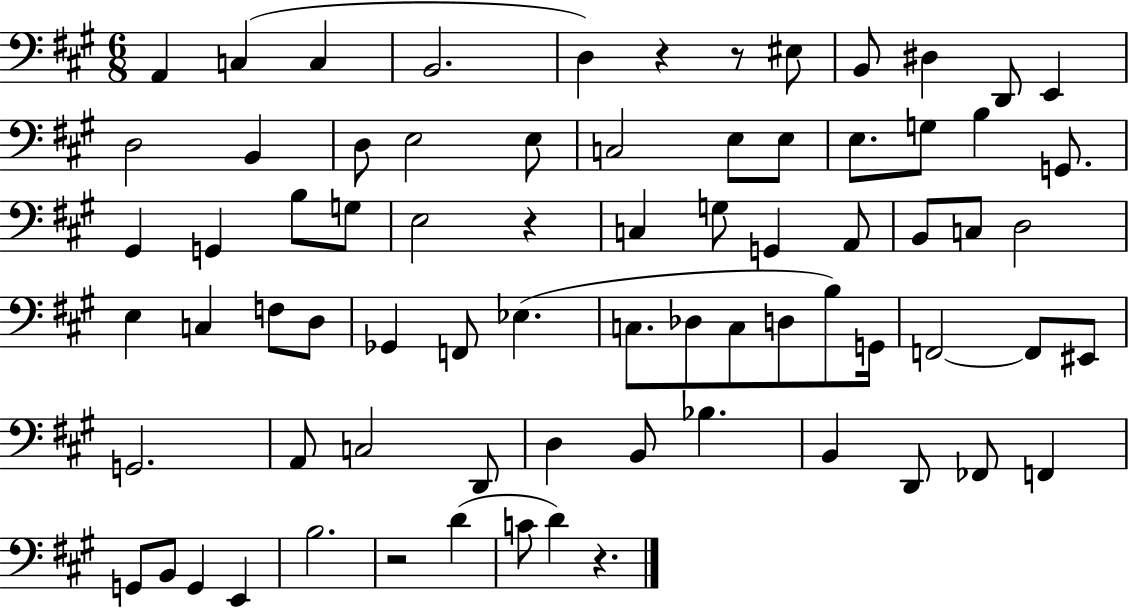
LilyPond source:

{
  \clef bass
  \numericTimeSignature
  \time 6/8
  \key a \major
  a,4 c4( c4 | b,2. | d4) r4 r8 eis8 | b,8 dis4 d,8 e,4 | \break d2 b,4 | d8 e2 e8 | c2 e8 e8 | e8. g8 b4 g,8. | \break gis,4 g,4 b8 g8 | e2 r4 | c4 g8 g,4 a,8 | b,8 c8 d2 | \break e4 c4 f8 d8 | ges,4 f,8 ees4.( | c8. des8 c8 d8 b8) g,16 | f,2~ f,8 eis,8 | \break g,2. | a,8 c2 d,8 | d4 b,8 bes4. | b,4 d,8 fes,8 f,4 | \break g,8 b,8 g,4 e,4 | b2. | r2 d'4( | c'8 d'4) r4. | \break \bar "|."
}